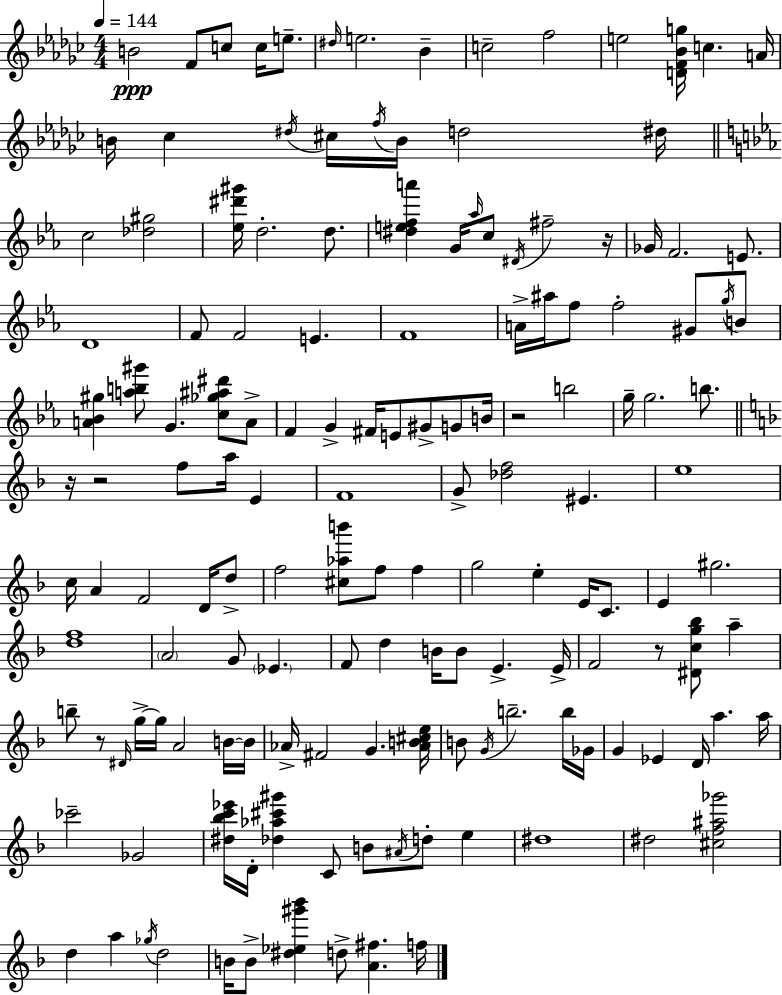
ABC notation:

X:1
T:
M:4/4
L:1/8
Q:1/4=144
K:Ebm
!ppp!=B4 F =c =c/2 !tenuto!=e3/2 | {^d/2} =e6 !tenuto!B2 | !tenuto!=c4 f4 | =e4 [=DFB=g]/2 =c3 =A/2 |
=B/2 c2 {/^d/2} ^c/2 {/f/2} =B/2 =d4 ^d/2 ||
K:Eb
c4 [_d^g]4 | [e^d'^g']/2 .=d6 =d3/2 | [^d=ef=a']2 G/2 {_a/2} c {/^D/2} !tenuto!^f4 z/2 | _G/2 F6 =E3/2 |
D8 | F F4 =E3 | F8 | !accent!=A/2 ^a/2 f .f4 ^G {/=g/2} =B |
[=AB^g]2 [=a=b^g'] =G3 [c_g^a^d'] !accent!=A | F2 !accent!G2 ^F/2 =E !accent!^G =G =B/2 | z4 =b4 | !tenuto!g/2 g6 =b3/2 ||
K:F
z/2 z4 f a/2 E2 | F8 | !accent!G [_df]4 ^E3 | e8 |
c/2 A2 F4 D/2 !accent!d | f4 [^c_a=b'] f f2 | g4 .e2 E/2 C3/2 | E2 ^g6 |
[df]8 | A4 G _E3 | F d2 =B/2 =B !accent!E3 !accent!E/2 | F4 z [^Dcgb] !tenuto!a2 |
!tenuto!=b z {^D/2} !accent!g/2- g/2 A4 =B/2- =B/2 | !accent!_A/2 ^F4 G3 [_A=B^ce]/2 | =B {/G/2} !tenuto!=b6 =b/2 _G/2 | G2 _E2 D/2 a3 a/2 |
!tenuto!_c'4 _G4 | [^dbc'_e']/2 .=D/2 [_d_a^c'^g']2 =C =B {/^A/2} .=d =e2 | ^d8 | ^d4 [^cf^a_g']4 |
d2 a2 {/_g/2} d4 | =B/2 !accent!=B [^d_e^g'_b']2 !accent!=d [A^f]3 =f/2 |]